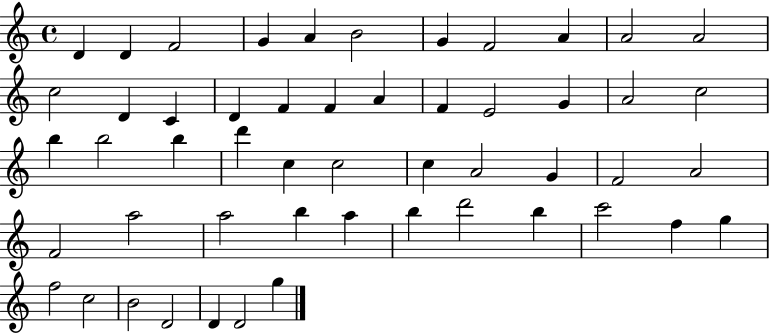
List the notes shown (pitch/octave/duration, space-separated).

D4/q D4/q F4/h G4/q A4/q B4/h G4/q F4/h A4/q A4/h A4/h C5/h D4/q C4/q D4/q F4/q F4/q A4/q F4/q E4/h G4/q A4/h C5/h B5/q B5/h B5/q D6/q C5/q C5/h C5/q A4/h G4/q F4/h A4/h F4/h A5/h A5/h B5/q A5/q B5/q D6/h B5/q C6/h F5/q G5/q F5/h C5/h B4/h D4/h D4/q D4/h G5/q